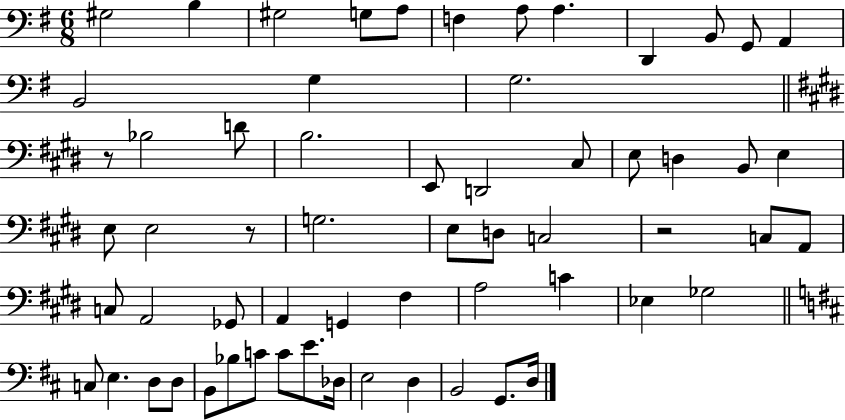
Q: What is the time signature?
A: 6/8